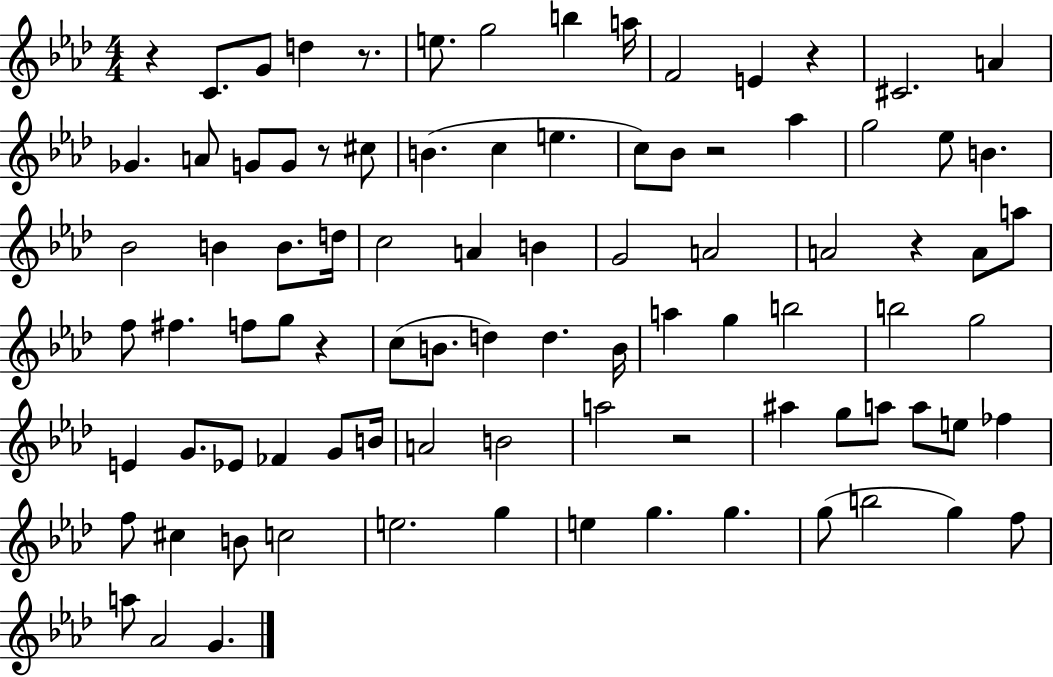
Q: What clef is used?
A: treble